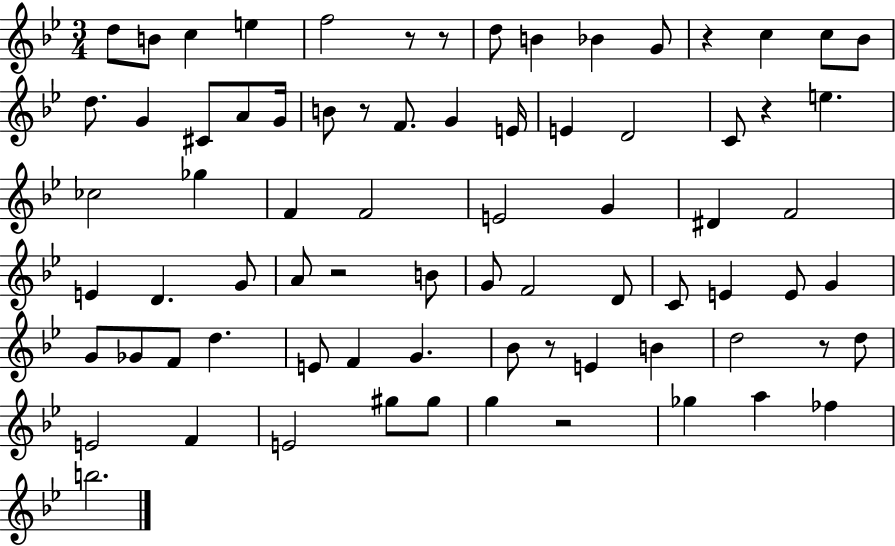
{
  \clef treble
  \numericTimeSignature
  \time 3/4
  \key bes \major
  d''8 b'8 c''4 e''4 | f''2 r8 r8 | d''8 b'4 bes'4 g'8 | r4 c''4 c''8 bes'8 | \break d''8. g'4 cis'8 a'8 g'16 | b'8 r8 f'8. g'4 e'16 | e'4 d'2 | c'8 r4 e''4. | \break ces''2 ges''4 | f'4 f'2 | e'2 g'4 | dis'4 f'2 | \break e'4 d'4. g'8 | a'8 r2 b'8 | g'8 f'2 d'8 | c'8 e'4 e'8 g'4 | \break g'8 ges'8 f'8 d''4. | e'8 f'4 g'4. | bes'8 r8 e'4 b'4 | d''2 r8 d''8 | \break e'2 f'4 | e'2 gis''8 gis''8 | g''4 r2 | ges''4 a''4 fes''4 | \break b''2. | \bar "|."
}